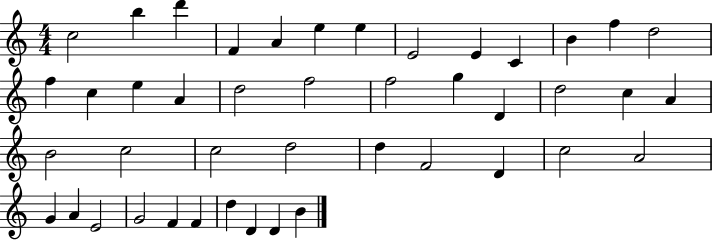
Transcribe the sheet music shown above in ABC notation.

X:1
T:
M:4/4
L:1/8
K:C
c4 b2 d'2 | F2 A2 e2 e2 | E4 E2 C2 | B2 f2 d4 |
f2 c2 e2 A2 | d4 f4 | f4 g2 D2 | d4 c2 A2 |
B4 c4 | c4 d4 | d2 F4 D2 | c4 A4 |
G2 A2 E4 | G4 F2 F2 | d2 D2 D2 B2 |]